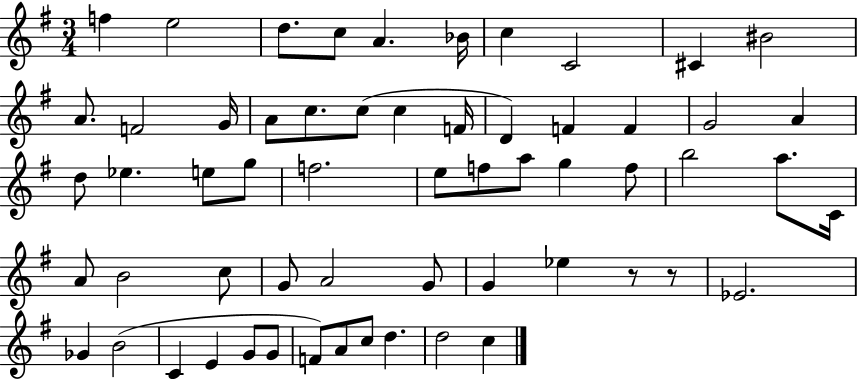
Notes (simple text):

F5/q E5/h D5/e. C5/e A4/q. Bb4/s C5/q C4/h C#4/q B#4/h A4/e. F4/h G4/s A4/e C5/e. C5/e C5/q F4/s D4/q F4/q F4/q G4/h A4/q D5/e Eb5/q. E5/e G5/e F5/h. E5/e F5/e A5/e G5/q F5/e B5/h A5/e. C4/s A4/e B4/h C5/e G4/e A4/h G4/e G4/q Eb5/q R/e R/e Eb4/h. Gb4/q B4/h C4/q E4/q G4/e G4/e F4/e A4/e C5/e D5/q. D5/h C5/q